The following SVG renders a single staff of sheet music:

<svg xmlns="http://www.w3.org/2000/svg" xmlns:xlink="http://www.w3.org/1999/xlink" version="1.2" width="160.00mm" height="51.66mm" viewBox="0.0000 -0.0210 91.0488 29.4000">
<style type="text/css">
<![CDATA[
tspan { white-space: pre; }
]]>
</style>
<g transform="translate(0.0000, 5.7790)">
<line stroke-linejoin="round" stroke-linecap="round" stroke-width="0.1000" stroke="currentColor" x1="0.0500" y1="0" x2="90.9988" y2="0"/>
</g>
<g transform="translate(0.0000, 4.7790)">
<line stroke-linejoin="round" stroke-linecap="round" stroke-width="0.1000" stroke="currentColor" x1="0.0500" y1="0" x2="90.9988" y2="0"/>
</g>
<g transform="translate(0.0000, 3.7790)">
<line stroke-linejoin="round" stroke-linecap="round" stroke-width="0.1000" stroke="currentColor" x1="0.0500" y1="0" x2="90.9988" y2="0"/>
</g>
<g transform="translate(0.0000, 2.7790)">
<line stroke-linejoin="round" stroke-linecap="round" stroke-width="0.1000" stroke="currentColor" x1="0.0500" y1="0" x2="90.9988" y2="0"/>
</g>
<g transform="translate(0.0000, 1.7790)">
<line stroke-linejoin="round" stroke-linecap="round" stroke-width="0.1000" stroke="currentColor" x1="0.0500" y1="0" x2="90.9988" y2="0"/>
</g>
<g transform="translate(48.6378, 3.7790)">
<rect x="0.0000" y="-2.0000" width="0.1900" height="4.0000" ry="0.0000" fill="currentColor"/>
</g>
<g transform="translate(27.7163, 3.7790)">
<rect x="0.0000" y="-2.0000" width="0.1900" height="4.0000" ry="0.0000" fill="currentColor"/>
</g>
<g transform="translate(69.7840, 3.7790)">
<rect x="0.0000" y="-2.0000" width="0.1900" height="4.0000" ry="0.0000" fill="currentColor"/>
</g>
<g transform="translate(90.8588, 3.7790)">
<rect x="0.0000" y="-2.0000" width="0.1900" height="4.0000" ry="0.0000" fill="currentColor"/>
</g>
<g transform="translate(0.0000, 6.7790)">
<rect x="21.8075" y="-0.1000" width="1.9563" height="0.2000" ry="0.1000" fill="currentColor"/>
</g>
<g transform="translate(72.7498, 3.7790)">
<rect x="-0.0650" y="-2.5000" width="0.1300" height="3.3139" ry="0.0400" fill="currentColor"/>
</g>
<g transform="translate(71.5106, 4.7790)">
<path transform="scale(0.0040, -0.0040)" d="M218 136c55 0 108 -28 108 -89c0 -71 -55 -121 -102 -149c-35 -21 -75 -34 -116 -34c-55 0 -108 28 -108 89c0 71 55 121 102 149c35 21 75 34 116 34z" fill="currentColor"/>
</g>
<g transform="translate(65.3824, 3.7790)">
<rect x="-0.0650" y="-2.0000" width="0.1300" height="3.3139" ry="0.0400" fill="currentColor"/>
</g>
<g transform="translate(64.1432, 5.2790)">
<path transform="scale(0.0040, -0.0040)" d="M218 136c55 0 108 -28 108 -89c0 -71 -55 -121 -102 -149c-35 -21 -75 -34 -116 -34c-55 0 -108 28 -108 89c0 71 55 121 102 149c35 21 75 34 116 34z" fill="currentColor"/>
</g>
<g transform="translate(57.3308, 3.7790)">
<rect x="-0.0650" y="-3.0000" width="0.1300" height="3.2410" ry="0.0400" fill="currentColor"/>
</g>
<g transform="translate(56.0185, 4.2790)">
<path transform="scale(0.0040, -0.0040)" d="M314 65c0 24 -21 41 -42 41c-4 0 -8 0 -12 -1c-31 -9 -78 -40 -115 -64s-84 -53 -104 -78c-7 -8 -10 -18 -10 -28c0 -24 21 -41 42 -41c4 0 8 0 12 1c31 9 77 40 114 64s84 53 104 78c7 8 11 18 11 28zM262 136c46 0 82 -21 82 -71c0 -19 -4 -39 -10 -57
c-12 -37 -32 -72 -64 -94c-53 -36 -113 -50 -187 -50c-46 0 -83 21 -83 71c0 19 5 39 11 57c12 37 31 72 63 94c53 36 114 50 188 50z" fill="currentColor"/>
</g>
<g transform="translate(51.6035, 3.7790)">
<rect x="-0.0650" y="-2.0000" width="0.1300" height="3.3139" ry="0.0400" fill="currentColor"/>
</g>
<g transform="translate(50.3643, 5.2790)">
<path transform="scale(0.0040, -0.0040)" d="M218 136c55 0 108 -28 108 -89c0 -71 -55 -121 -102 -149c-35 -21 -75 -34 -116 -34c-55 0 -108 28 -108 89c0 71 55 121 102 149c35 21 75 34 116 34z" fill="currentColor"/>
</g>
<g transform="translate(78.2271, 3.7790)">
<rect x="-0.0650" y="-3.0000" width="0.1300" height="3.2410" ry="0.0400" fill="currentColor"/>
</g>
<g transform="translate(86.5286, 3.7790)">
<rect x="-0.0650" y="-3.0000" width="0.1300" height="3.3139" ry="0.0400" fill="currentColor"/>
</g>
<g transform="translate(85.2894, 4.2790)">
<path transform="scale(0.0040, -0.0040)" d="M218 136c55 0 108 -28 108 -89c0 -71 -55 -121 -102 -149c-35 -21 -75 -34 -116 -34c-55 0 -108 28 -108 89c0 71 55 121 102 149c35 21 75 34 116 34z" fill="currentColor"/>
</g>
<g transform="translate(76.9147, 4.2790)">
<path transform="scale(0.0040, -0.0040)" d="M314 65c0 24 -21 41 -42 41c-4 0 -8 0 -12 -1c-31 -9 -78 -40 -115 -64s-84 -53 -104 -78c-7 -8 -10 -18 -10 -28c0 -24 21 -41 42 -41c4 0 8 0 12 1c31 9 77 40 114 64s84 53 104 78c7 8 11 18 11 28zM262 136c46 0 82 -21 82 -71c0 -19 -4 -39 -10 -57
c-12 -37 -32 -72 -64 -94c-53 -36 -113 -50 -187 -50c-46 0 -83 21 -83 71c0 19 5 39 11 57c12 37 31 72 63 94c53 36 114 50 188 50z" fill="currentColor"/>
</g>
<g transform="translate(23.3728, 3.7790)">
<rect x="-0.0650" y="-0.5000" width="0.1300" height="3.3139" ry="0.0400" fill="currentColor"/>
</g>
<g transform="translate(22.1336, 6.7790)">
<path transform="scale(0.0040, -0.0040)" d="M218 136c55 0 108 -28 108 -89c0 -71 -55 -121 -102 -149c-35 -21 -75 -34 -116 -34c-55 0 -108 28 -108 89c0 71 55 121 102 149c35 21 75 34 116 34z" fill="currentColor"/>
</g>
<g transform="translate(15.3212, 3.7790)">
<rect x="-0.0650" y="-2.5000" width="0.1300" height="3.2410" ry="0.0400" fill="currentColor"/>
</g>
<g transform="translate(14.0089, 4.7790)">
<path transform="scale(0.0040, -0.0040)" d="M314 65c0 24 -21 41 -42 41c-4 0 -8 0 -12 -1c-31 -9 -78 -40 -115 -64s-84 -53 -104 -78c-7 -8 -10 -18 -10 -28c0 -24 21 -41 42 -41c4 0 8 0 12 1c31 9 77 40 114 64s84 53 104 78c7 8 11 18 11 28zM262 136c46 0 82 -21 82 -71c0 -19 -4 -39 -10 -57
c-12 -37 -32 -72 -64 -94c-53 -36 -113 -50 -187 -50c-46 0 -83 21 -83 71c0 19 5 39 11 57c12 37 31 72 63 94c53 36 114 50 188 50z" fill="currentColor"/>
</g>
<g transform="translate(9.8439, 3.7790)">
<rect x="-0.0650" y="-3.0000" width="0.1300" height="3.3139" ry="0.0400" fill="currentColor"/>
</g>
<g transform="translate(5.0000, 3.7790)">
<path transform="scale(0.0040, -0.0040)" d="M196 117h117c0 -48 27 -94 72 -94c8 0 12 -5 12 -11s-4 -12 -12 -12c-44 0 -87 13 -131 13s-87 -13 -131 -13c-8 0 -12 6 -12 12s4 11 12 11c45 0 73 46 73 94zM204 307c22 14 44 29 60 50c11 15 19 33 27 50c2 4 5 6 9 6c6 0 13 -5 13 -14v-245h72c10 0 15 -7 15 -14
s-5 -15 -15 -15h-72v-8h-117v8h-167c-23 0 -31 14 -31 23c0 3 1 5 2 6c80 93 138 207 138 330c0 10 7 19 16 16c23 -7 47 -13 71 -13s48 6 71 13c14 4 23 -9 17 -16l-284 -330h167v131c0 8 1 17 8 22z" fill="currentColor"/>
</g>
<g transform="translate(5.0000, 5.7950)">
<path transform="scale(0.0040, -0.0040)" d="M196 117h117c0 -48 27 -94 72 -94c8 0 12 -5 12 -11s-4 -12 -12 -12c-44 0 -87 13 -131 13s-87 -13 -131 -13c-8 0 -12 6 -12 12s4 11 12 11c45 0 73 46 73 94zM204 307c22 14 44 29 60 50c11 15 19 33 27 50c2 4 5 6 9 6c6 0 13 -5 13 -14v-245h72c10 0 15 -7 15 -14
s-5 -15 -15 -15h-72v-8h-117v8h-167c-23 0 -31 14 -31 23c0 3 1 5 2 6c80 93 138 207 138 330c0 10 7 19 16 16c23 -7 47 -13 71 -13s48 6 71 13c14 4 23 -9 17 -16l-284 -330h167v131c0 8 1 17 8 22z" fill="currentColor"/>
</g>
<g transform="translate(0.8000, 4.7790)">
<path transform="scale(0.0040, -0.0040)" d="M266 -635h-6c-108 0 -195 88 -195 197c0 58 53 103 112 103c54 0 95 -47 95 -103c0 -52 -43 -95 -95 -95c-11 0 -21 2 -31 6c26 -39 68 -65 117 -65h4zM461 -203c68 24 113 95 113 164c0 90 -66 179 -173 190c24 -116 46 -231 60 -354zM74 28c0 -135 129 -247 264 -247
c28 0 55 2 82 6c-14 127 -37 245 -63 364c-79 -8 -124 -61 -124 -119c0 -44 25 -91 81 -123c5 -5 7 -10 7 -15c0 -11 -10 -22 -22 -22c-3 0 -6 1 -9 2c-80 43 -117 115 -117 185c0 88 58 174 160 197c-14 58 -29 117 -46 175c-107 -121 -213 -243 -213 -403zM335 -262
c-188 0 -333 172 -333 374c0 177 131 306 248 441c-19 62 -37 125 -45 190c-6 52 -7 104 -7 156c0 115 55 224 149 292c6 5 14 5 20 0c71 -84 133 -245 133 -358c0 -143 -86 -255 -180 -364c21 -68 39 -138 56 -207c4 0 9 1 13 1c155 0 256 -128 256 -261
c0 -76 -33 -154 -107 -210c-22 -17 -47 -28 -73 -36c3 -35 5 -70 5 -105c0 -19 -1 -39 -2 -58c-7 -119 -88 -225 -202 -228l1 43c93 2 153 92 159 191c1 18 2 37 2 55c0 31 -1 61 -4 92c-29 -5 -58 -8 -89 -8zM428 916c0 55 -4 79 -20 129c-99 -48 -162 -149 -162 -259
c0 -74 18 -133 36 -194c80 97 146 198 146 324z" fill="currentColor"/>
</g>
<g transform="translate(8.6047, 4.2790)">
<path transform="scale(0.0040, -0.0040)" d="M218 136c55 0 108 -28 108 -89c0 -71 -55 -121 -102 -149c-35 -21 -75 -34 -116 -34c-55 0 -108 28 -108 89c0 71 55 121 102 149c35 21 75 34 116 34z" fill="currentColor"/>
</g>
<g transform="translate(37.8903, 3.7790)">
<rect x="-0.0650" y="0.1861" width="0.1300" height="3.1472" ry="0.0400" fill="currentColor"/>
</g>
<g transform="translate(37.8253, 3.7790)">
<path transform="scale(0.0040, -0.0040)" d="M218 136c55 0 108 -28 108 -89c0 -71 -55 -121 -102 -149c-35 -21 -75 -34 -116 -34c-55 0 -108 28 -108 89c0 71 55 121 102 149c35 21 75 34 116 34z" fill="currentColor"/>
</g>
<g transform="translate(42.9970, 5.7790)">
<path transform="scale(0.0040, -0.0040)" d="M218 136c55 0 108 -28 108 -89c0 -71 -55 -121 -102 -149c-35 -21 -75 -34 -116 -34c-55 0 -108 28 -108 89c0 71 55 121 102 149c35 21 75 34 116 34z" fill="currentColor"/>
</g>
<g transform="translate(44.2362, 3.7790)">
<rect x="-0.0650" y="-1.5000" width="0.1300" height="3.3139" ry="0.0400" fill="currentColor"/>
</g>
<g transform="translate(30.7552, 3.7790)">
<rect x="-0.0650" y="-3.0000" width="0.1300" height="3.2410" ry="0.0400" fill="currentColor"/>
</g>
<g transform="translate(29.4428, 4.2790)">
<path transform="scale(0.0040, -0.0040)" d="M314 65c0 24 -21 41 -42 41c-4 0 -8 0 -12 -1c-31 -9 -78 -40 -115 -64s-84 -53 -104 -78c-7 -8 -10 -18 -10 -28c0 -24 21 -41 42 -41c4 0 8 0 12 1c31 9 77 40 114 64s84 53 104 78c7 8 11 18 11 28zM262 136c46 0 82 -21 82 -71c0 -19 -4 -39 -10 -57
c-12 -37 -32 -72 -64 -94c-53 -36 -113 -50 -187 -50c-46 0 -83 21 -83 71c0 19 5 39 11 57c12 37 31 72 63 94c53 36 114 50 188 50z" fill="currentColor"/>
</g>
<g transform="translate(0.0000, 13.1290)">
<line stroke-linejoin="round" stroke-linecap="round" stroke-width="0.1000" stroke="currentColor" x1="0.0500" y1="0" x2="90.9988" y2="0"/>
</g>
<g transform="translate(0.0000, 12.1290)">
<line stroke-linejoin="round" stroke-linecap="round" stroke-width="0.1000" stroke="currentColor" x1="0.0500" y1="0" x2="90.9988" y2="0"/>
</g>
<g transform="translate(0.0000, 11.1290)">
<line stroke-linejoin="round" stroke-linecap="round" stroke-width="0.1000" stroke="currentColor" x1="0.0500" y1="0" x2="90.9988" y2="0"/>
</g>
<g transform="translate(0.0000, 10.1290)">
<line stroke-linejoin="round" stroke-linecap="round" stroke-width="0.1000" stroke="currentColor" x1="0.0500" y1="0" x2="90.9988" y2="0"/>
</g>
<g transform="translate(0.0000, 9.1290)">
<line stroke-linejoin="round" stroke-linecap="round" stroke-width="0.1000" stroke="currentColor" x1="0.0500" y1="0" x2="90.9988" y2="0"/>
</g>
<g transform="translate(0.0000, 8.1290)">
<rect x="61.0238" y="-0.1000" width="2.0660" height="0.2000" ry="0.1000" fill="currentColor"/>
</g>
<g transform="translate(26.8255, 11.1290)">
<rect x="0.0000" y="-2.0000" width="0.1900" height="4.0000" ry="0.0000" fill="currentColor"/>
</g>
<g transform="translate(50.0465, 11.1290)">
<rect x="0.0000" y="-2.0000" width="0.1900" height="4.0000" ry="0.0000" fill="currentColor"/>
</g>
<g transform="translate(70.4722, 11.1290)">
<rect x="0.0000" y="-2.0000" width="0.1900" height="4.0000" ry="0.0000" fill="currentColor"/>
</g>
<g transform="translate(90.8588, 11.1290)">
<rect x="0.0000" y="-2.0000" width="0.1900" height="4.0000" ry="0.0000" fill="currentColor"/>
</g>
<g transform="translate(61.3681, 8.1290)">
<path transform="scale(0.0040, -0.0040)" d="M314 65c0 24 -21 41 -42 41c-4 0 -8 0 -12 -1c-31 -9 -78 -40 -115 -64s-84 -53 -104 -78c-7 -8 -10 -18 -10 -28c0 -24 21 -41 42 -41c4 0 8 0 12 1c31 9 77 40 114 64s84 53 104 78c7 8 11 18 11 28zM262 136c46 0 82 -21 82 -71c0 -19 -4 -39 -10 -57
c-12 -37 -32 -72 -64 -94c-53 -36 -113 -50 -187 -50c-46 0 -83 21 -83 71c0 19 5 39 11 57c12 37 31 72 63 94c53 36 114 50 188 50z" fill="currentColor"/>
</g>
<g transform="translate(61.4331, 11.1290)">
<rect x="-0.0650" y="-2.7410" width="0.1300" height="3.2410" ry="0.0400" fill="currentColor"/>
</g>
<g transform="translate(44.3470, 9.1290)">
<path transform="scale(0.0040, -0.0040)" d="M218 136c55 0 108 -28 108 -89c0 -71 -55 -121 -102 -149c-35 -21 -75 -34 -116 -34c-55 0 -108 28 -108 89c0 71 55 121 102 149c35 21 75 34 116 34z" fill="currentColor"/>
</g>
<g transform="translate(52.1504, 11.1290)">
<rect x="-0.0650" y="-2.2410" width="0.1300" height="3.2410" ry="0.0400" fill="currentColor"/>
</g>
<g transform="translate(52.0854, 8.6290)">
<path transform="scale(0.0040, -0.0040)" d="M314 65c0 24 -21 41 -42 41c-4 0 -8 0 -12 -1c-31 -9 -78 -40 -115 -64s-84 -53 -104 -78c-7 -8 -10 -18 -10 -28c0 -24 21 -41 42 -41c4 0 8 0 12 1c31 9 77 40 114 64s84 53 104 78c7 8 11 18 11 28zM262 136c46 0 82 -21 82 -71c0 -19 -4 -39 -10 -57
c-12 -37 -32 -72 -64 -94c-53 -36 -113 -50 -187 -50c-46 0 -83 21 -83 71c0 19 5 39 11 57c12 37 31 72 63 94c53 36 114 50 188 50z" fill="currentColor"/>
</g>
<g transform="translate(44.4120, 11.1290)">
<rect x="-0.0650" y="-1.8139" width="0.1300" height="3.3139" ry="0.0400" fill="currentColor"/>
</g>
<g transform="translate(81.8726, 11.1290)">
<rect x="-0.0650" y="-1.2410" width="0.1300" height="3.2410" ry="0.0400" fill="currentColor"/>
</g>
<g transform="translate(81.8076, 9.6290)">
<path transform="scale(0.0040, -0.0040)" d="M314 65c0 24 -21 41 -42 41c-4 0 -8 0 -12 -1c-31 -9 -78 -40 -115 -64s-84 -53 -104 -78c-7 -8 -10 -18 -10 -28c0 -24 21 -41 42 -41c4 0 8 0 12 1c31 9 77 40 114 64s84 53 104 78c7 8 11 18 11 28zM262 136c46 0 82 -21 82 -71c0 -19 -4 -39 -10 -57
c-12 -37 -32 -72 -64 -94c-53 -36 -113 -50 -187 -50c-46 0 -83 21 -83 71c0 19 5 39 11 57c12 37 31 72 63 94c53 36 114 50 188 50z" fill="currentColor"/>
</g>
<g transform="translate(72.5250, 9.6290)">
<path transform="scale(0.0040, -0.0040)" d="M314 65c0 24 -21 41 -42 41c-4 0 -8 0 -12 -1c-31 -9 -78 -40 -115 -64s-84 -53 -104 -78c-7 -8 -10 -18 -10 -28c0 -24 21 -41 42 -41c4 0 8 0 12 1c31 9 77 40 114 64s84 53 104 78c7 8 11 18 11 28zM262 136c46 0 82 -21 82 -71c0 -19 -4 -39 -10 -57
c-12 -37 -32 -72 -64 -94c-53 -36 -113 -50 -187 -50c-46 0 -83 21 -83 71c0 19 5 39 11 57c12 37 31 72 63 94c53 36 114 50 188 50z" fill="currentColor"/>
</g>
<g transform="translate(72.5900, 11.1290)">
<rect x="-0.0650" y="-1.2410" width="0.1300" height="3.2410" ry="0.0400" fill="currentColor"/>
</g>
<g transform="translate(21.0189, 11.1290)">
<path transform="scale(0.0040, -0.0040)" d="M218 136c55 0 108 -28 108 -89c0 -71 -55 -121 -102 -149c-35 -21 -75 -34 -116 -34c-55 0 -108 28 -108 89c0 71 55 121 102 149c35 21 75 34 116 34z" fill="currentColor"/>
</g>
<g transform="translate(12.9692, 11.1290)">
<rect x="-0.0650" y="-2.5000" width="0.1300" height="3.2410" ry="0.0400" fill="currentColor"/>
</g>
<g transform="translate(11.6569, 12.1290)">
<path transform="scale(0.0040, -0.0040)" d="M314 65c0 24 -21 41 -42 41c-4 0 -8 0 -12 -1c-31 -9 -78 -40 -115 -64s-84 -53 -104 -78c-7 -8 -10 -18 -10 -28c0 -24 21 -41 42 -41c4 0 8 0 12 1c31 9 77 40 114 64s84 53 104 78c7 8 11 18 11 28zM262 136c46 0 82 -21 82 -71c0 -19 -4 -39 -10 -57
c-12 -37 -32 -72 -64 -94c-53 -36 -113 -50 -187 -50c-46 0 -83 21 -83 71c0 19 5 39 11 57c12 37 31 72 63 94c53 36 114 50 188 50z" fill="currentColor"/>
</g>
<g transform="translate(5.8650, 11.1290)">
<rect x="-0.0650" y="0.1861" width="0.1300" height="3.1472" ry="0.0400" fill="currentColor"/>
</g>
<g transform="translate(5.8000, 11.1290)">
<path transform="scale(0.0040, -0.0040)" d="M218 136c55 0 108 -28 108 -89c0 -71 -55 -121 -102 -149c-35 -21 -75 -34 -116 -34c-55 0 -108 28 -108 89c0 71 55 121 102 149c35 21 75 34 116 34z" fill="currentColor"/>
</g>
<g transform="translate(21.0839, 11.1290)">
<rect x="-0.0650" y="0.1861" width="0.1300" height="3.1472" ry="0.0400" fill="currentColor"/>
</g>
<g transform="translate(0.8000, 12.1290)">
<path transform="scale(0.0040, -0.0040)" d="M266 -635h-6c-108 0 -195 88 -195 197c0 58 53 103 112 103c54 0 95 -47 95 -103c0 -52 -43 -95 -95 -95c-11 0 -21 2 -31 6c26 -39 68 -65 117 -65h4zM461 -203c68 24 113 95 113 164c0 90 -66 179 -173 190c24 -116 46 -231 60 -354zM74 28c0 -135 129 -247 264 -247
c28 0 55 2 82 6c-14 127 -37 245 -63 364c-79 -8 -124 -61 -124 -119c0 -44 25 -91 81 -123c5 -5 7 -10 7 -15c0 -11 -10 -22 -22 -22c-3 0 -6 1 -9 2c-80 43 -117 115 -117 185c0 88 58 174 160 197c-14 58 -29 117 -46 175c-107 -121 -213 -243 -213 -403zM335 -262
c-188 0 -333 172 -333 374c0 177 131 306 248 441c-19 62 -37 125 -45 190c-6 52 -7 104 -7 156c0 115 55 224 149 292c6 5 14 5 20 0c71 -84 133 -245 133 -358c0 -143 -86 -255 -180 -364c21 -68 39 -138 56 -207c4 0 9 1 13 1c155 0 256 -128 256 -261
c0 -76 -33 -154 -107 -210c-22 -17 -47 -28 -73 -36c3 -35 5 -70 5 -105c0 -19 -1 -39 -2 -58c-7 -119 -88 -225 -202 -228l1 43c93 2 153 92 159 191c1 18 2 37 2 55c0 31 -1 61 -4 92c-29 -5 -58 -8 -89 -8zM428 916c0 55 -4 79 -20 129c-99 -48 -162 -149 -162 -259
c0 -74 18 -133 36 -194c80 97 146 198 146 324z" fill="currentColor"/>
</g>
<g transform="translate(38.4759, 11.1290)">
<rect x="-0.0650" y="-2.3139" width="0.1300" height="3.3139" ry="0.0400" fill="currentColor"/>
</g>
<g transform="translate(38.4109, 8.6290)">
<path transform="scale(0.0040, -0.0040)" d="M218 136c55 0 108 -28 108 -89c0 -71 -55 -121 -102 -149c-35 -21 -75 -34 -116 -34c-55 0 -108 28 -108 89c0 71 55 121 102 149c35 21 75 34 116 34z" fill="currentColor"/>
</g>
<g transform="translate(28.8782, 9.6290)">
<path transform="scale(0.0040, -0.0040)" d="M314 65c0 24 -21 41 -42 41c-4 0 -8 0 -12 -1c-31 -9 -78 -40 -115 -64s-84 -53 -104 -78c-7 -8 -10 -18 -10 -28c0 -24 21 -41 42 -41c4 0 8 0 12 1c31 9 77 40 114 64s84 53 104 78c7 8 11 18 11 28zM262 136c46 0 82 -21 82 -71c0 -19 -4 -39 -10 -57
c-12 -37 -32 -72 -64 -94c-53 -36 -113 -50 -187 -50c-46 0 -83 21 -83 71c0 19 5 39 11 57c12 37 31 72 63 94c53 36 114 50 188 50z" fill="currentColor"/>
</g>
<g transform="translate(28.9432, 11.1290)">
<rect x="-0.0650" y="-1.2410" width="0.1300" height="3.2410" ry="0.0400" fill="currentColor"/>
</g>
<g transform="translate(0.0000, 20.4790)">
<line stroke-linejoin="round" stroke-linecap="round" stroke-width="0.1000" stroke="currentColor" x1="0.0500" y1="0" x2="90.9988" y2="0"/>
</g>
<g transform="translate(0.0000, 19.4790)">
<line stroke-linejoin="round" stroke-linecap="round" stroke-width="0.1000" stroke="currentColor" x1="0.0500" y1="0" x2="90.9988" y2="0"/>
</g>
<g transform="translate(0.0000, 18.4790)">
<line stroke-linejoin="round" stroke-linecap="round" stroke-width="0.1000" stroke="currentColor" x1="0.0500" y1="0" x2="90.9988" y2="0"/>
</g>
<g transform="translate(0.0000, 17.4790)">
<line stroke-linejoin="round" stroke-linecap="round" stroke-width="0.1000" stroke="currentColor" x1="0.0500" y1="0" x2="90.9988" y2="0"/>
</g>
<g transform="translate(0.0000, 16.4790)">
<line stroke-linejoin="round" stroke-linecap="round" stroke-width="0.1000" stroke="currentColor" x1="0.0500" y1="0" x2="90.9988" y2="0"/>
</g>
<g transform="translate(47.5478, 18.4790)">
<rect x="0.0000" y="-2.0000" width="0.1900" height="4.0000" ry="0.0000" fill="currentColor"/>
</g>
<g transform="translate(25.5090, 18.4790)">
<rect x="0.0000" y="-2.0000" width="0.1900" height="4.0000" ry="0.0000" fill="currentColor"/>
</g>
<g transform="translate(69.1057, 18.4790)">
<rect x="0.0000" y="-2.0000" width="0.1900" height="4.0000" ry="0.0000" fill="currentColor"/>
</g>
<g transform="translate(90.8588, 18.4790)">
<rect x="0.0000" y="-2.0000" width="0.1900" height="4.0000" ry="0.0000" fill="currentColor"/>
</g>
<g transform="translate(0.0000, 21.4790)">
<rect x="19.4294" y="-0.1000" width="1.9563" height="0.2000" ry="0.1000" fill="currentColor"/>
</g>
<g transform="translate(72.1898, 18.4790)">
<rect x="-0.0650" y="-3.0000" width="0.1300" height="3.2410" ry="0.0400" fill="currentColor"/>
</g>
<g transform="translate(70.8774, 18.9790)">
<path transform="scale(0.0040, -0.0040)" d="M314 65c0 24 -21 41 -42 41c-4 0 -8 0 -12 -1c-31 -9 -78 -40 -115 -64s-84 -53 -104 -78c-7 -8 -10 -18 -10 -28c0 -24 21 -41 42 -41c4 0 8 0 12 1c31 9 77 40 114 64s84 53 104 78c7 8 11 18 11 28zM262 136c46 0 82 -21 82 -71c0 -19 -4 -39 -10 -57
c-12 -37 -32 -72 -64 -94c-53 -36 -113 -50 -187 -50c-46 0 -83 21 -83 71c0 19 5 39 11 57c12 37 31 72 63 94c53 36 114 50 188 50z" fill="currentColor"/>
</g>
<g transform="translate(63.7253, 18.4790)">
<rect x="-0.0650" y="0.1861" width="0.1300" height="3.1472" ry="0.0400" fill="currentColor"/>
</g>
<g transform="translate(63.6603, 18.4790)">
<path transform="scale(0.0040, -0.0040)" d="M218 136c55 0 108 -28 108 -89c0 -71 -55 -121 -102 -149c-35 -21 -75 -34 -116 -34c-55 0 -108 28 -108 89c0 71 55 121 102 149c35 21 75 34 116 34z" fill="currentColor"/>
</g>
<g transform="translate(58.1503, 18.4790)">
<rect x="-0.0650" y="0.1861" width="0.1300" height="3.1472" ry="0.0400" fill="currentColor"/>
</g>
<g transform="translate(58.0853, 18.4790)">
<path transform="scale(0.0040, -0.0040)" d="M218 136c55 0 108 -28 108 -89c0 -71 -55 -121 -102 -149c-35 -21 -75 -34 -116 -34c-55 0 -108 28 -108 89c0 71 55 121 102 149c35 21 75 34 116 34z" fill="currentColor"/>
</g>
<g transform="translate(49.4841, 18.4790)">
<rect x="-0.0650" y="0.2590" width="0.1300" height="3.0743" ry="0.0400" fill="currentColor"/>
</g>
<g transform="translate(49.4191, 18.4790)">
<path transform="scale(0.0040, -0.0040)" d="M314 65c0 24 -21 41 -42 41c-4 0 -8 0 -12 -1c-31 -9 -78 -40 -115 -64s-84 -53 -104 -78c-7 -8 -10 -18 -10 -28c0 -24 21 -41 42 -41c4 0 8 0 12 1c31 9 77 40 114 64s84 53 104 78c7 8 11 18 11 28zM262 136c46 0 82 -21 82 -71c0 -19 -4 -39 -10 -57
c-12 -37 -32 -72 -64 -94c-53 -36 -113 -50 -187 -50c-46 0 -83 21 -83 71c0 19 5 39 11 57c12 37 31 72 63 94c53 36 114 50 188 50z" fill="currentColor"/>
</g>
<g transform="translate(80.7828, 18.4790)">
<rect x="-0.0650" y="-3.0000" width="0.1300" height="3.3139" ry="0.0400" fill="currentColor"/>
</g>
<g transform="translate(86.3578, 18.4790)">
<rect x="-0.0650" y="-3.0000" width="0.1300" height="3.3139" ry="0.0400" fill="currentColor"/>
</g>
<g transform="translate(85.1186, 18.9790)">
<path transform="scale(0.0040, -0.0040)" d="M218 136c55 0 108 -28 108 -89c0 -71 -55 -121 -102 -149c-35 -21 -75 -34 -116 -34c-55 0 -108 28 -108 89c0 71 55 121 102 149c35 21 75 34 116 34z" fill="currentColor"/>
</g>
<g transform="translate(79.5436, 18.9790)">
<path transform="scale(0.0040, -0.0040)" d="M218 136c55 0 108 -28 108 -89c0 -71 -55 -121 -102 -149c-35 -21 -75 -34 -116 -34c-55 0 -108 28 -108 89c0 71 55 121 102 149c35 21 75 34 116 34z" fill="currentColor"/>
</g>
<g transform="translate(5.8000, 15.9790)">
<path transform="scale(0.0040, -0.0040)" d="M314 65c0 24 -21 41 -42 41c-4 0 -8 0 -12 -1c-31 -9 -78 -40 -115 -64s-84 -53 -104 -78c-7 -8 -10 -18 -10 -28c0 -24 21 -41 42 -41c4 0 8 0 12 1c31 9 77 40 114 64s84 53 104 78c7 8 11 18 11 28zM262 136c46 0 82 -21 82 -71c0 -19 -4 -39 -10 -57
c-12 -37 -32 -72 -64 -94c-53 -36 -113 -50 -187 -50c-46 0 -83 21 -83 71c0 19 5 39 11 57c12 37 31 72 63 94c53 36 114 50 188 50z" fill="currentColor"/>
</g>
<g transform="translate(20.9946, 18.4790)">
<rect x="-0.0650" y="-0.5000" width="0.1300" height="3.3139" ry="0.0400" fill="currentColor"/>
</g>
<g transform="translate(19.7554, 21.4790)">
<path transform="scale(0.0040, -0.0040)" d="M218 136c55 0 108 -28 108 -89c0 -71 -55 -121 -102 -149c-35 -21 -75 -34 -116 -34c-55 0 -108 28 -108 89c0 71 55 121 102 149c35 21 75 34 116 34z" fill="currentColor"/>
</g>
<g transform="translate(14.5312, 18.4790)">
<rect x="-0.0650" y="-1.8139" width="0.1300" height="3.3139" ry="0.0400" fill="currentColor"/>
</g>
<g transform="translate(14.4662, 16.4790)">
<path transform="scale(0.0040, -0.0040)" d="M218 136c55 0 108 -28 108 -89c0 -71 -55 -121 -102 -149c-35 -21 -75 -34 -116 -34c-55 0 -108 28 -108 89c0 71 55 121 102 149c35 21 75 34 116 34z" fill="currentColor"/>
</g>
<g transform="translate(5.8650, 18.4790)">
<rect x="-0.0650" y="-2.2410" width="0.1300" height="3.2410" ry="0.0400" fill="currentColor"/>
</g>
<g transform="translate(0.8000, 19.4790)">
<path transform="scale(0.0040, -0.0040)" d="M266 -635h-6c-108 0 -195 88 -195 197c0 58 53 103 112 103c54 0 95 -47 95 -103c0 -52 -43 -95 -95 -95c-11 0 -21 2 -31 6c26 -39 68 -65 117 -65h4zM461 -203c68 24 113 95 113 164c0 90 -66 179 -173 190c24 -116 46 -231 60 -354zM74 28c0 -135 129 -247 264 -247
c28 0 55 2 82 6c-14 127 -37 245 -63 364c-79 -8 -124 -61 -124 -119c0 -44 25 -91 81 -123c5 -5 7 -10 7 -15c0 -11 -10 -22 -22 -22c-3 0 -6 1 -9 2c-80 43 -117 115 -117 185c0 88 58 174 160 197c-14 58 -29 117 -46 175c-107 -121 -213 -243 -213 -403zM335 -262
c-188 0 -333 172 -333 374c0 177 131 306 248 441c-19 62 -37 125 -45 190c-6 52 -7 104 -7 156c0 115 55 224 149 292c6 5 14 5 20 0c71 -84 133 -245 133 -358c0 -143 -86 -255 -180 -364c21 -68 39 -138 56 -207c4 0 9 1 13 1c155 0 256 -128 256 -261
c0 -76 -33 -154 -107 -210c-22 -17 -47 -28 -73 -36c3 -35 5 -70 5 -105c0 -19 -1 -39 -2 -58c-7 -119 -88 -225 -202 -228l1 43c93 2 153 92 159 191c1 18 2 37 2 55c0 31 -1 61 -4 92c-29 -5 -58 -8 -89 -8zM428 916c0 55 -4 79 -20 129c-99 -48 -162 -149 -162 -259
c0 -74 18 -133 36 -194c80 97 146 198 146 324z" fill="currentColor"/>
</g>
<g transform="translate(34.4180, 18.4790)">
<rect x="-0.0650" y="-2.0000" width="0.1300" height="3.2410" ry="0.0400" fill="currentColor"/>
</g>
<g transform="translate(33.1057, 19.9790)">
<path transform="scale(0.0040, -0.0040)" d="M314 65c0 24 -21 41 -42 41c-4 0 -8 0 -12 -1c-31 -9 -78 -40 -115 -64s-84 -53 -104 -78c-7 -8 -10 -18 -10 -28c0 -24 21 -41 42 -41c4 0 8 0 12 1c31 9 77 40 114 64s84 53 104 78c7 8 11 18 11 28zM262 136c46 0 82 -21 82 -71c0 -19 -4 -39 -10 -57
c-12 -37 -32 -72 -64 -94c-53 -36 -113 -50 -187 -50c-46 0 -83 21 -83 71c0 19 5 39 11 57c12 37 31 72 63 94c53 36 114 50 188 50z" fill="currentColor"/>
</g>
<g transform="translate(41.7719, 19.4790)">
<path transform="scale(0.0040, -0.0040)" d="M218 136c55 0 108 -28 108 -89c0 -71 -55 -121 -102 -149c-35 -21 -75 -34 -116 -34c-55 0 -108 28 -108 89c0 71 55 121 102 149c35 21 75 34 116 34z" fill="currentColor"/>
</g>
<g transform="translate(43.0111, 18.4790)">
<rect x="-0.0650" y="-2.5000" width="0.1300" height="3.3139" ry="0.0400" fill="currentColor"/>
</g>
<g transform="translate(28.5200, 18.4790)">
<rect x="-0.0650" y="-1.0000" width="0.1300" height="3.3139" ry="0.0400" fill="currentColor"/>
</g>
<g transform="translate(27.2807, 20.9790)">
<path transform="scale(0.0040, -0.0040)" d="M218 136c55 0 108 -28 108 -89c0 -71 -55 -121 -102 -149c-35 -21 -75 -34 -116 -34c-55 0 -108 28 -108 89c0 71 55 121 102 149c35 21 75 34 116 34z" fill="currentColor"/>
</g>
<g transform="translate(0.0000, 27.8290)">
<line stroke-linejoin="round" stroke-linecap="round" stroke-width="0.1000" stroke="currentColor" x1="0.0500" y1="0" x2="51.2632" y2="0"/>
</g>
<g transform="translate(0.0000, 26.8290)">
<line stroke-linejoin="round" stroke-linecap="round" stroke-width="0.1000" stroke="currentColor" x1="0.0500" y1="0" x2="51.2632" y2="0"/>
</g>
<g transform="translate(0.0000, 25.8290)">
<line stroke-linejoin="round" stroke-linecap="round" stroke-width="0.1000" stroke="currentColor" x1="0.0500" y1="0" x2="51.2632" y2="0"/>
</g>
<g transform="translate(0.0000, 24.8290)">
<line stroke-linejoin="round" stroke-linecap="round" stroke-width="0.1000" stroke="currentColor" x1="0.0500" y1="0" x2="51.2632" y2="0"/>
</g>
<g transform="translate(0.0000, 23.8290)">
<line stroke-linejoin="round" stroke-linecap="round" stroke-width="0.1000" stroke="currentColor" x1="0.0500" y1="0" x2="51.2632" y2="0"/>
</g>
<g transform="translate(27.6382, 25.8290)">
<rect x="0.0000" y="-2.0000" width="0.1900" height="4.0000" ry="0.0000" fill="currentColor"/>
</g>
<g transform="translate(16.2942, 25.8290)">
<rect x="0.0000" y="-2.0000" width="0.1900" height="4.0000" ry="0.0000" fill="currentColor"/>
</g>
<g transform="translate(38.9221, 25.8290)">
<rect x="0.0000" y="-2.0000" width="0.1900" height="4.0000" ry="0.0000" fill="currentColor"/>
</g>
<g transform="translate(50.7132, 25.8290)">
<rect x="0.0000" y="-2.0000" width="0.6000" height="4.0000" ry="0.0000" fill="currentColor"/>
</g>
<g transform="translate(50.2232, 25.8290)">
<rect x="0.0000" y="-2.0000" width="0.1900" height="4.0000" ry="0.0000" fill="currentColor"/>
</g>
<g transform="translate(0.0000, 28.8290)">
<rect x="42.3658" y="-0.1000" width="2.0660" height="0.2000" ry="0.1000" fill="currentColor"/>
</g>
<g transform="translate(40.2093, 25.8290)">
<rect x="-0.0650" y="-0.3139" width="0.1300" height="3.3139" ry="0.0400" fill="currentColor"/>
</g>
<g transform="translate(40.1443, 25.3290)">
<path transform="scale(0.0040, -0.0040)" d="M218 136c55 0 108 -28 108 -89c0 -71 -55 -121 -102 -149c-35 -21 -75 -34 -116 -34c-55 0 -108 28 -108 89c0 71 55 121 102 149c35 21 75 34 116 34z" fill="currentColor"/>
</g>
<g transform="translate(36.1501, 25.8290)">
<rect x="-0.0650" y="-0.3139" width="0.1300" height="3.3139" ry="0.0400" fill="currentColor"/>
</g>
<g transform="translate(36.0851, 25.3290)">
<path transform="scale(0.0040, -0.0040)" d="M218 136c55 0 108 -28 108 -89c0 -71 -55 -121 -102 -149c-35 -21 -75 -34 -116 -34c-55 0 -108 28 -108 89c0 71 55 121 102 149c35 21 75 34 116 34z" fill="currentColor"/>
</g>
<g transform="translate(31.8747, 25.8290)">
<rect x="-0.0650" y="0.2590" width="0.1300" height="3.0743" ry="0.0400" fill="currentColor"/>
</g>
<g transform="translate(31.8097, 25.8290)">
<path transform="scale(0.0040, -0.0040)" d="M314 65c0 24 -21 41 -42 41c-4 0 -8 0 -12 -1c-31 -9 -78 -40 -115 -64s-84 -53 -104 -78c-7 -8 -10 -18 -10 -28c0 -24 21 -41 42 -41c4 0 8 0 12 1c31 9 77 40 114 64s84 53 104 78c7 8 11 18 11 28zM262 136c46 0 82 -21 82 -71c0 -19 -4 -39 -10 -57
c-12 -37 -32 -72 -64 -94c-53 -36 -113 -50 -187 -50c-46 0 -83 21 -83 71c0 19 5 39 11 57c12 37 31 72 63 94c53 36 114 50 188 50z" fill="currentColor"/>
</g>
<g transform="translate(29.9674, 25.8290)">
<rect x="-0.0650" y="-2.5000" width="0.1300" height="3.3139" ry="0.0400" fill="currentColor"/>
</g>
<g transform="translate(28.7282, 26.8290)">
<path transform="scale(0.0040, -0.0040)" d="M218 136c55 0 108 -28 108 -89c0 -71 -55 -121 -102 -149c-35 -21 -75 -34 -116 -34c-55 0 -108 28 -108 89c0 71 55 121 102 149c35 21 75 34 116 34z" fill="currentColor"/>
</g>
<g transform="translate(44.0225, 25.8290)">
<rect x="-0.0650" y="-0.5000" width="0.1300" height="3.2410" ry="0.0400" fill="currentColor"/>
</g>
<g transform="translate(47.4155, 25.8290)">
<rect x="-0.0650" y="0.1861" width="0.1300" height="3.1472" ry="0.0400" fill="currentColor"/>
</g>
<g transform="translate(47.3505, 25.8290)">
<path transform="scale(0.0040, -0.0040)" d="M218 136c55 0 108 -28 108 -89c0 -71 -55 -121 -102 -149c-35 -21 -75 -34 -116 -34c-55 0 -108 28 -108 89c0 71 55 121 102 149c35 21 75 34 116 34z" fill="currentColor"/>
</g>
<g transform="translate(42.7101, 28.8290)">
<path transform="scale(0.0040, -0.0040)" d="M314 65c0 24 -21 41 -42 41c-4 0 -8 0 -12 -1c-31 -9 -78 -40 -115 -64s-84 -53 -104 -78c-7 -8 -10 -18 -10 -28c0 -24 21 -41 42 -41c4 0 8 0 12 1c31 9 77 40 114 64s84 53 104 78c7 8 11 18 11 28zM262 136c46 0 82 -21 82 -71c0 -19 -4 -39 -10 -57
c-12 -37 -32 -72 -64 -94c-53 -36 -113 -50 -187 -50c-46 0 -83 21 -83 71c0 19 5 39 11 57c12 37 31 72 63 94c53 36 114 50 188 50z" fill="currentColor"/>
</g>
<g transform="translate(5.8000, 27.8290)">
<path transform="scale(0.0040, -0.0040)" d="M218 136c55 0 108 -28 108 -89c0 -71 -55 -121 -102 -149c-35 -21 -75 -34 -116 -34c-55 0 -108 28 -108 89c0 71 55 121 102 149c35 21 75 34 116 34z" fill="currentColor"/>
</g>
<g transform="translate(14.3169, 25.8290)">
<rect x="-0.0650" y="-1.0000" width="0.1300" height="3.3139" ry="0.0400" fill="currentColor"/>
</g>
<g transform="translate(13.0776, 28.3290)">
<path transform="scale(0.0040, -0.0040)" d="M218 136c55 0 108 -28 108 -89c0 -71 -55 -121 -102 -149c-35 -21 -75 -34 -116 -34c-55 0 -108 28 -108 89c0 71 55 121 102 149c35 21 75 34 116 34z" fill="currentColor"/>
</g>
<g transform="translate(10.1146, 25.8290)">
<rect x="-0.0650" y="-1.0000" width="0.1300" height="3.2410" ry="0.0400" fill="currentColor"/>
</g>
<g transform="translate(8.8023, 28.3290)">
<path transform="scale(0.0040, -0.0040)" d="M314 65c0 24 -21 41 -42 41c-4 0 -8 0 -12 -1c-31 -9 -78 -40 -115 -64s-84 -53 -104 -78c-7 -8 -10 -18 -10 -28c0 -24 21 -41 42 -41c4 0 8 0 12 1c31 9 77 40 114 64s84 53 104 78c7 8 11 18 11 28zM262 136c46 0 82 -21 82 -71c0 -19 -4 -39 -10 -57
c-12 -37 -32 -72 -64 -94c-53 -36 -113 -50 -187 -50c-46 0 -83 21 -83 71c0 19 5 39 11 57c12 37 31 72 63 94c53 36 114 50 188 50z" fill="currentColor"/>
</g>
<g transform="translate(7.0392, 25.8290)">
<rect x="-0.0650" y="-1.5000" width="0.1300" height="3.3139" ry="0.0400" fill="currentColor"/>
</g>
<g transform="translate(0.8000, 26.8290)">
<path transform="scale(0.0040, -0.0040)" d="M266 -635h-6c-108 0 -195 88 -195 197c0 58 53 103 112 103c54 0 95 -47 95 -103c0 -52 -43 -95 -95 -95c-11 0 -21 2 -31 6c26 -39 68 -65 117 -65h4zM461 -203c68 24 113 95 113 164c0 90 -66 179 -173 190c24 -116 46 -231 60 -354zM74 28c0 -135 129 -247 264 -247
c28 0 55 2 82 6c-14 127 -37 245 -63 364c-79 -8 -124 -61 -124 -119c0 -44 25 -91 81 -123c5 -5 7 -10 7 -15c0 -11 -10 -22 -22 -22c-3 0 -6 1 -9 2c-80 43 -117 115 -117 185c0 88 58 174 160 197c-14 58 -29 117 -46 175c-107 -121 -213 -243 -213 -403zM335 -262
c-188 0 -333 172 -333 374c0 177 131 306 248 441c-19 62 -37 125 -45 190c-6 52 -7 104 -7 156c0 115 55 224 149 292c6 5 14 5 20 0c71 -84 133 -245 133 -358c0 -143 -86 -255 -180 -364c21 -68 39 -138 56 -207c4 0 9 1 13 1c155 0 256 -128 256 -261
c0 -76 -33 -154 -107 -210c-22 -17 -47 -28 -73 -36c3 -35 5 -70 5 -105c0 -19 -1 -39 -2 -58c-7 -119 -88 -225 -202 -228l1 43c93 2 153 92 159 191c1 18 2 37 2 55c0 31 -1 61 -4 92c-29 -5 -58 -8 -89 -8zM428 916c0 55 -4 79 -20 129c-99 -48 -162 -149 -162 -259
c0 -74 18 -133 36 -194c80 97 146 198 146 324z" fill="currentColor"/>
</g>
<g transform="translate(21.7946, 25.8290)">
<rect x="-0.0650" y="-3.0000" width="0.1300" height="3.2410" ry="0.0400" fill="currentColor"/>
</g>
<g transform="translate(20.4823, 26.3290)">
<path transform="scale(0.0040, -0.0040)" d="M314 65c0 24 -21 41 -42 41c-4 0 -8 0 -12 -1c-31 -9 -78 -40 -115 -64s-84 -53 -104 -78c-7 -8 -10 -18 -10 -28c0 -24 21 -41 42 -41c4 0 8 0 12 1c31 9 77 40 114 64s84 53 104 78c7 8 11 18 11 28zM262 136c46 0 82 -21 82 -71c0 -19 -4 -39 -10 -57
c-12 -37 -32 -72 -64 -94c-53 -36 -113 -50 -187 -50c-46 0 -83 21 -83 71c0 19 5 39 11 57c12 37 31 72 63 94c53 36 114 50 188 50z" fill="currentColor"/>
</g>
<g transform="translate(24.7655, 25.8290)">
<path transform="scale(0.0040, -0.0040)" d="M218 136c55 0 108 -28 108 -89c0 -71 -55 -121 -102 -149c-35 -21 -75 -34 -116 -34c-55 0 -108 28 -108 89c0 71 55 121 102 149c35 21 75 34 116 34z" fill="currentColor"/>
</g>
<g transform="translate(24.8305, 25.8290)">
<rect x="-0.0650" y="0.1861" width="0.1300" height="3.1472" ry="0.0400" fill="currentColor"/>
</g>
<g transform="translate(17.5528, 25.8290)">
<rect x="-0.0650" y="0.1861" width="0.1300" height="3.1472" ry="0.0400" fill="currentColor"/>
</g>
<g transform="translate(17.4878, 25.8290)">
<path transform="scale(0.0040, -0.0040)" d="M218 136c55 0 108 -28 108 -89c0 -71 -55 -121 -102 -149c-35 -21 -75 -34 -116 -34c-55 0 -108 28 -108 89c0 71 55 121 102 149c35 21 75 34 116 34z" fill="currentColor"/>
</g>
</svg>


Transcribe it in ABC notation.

X:1
T:
M:4/4
L:1/8
K:C
A2 G4 C2 | A4 B2 E2 | F2 A4 F2 | G2 A4 A2 |
B2 G4 B2 | e4 g2 f2 | g4 a4 | e4 e4 |
g4 f2 C2 | D2 F4 G2 | B4 B2 B2 | A4 A2 A2 |
E2 D4 D2 | B2 A4 B2 | G2 B4 c2 | c2 C4 B2 |]